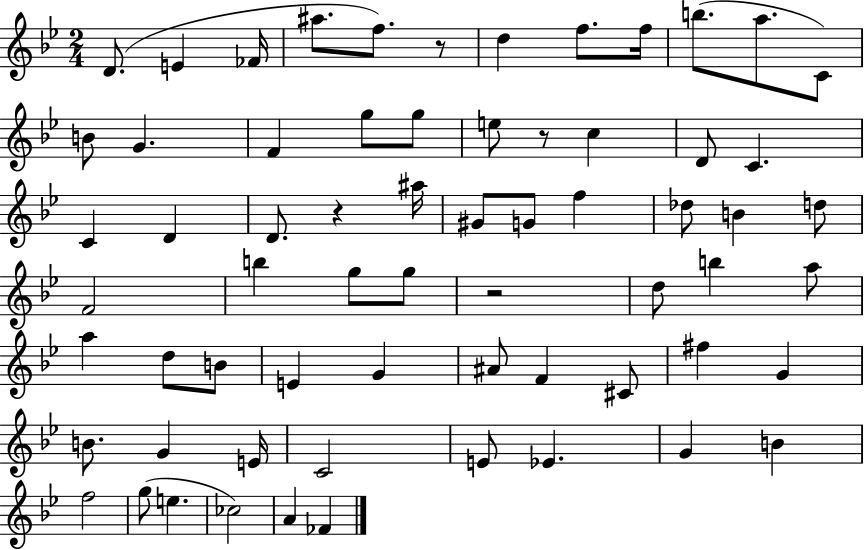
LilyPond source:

{
  \clef treble
  \numericTimeSignature
  \time 2/4
  \key bes \major
  d'8.( e'4 fes'16 | ais''8. f''8.) r8 | d''4 f''8. f''16 | b''8.( a''8. c'8) | \break b'8 g'4. | f'4 g''8 g''8 | e''8 r8 c''4 | d'8 c'4. | \break c'4 d'4 | d'8. r4 ais''16 | gis'8 g'8 f''4 | des''8 b'4 d''8 | \break f'2 | b''4 g''8 g''8 | r2 | d''8 b''4 a''8 | \break a''4 d''8 b'8 | e'4 g'4 | ais'8 f'4 cis'8 | fis''4 g'4 | \break b'8. g'4 e'16 | c'2 | e'8 ees'4. | g'4 b'4 | \break f''2 | g''8( e''4. | ces''2) | a'4 fes'4 | \break \bar "|."
}